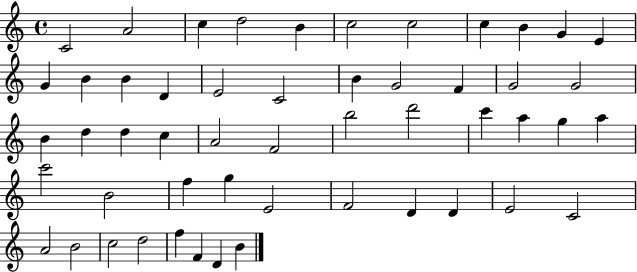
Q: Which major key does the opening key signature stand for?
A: C major